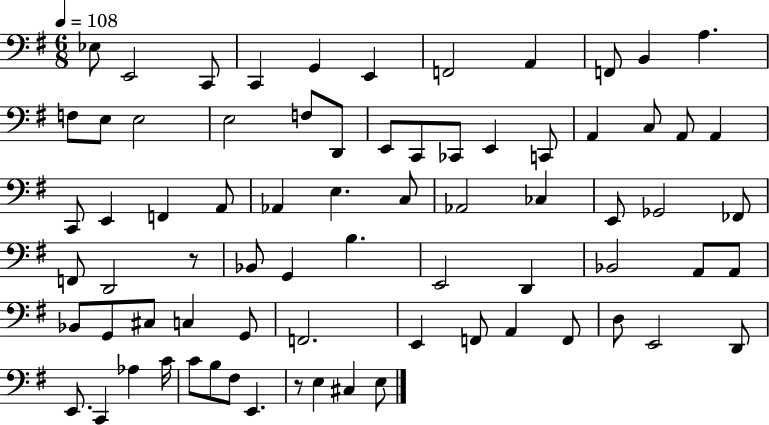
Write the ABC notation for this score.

X:1
T:
M:6/8
L:1/8
Q:1/4=108
K:G clef=bass
_E, =E,,4 C,, | C,,2 G,,2 E,,2 | =F,,4 A,,2 | =F,, B,,2 A,3 |
=F, E, E,4 | E,4 =F, D,, | E,, C,, _C,, E,,2 =C,, | A,,2 C, A,, A,,2 |
C,, E,,2 =F,,2 A,, | _A,,2 E,3 C, | _A,,4 _C,2 | E,, _G,,4 _F,, |
=F,, D,,4 z | _B,, G,,2 =B,3 | E,,4 D,,2 | _B,,4 A,, A,, |
_B,, G,, ^C, =C,2 G,, | =F,,6 | E,,2 =F,, A,,2 =F,, | D, E,,4 D,, |
E,,3/2 C,,2 _A,2 C/2 | C B, F, E,,3 | z E,2 ^C,2 E, |]